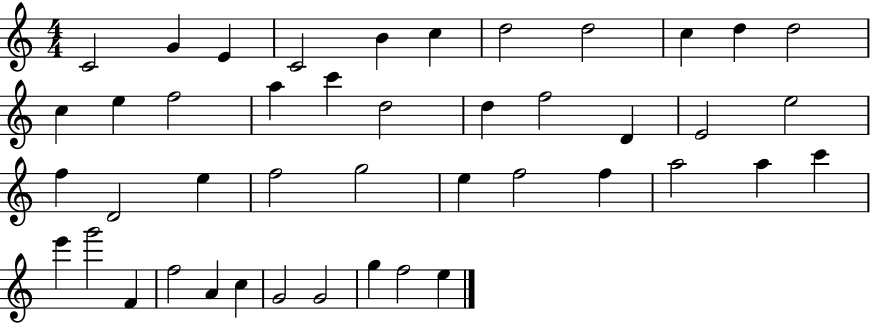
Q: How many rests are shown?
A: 0